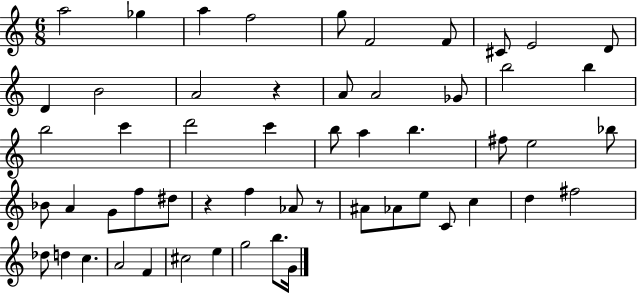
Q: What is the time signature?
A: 6/8